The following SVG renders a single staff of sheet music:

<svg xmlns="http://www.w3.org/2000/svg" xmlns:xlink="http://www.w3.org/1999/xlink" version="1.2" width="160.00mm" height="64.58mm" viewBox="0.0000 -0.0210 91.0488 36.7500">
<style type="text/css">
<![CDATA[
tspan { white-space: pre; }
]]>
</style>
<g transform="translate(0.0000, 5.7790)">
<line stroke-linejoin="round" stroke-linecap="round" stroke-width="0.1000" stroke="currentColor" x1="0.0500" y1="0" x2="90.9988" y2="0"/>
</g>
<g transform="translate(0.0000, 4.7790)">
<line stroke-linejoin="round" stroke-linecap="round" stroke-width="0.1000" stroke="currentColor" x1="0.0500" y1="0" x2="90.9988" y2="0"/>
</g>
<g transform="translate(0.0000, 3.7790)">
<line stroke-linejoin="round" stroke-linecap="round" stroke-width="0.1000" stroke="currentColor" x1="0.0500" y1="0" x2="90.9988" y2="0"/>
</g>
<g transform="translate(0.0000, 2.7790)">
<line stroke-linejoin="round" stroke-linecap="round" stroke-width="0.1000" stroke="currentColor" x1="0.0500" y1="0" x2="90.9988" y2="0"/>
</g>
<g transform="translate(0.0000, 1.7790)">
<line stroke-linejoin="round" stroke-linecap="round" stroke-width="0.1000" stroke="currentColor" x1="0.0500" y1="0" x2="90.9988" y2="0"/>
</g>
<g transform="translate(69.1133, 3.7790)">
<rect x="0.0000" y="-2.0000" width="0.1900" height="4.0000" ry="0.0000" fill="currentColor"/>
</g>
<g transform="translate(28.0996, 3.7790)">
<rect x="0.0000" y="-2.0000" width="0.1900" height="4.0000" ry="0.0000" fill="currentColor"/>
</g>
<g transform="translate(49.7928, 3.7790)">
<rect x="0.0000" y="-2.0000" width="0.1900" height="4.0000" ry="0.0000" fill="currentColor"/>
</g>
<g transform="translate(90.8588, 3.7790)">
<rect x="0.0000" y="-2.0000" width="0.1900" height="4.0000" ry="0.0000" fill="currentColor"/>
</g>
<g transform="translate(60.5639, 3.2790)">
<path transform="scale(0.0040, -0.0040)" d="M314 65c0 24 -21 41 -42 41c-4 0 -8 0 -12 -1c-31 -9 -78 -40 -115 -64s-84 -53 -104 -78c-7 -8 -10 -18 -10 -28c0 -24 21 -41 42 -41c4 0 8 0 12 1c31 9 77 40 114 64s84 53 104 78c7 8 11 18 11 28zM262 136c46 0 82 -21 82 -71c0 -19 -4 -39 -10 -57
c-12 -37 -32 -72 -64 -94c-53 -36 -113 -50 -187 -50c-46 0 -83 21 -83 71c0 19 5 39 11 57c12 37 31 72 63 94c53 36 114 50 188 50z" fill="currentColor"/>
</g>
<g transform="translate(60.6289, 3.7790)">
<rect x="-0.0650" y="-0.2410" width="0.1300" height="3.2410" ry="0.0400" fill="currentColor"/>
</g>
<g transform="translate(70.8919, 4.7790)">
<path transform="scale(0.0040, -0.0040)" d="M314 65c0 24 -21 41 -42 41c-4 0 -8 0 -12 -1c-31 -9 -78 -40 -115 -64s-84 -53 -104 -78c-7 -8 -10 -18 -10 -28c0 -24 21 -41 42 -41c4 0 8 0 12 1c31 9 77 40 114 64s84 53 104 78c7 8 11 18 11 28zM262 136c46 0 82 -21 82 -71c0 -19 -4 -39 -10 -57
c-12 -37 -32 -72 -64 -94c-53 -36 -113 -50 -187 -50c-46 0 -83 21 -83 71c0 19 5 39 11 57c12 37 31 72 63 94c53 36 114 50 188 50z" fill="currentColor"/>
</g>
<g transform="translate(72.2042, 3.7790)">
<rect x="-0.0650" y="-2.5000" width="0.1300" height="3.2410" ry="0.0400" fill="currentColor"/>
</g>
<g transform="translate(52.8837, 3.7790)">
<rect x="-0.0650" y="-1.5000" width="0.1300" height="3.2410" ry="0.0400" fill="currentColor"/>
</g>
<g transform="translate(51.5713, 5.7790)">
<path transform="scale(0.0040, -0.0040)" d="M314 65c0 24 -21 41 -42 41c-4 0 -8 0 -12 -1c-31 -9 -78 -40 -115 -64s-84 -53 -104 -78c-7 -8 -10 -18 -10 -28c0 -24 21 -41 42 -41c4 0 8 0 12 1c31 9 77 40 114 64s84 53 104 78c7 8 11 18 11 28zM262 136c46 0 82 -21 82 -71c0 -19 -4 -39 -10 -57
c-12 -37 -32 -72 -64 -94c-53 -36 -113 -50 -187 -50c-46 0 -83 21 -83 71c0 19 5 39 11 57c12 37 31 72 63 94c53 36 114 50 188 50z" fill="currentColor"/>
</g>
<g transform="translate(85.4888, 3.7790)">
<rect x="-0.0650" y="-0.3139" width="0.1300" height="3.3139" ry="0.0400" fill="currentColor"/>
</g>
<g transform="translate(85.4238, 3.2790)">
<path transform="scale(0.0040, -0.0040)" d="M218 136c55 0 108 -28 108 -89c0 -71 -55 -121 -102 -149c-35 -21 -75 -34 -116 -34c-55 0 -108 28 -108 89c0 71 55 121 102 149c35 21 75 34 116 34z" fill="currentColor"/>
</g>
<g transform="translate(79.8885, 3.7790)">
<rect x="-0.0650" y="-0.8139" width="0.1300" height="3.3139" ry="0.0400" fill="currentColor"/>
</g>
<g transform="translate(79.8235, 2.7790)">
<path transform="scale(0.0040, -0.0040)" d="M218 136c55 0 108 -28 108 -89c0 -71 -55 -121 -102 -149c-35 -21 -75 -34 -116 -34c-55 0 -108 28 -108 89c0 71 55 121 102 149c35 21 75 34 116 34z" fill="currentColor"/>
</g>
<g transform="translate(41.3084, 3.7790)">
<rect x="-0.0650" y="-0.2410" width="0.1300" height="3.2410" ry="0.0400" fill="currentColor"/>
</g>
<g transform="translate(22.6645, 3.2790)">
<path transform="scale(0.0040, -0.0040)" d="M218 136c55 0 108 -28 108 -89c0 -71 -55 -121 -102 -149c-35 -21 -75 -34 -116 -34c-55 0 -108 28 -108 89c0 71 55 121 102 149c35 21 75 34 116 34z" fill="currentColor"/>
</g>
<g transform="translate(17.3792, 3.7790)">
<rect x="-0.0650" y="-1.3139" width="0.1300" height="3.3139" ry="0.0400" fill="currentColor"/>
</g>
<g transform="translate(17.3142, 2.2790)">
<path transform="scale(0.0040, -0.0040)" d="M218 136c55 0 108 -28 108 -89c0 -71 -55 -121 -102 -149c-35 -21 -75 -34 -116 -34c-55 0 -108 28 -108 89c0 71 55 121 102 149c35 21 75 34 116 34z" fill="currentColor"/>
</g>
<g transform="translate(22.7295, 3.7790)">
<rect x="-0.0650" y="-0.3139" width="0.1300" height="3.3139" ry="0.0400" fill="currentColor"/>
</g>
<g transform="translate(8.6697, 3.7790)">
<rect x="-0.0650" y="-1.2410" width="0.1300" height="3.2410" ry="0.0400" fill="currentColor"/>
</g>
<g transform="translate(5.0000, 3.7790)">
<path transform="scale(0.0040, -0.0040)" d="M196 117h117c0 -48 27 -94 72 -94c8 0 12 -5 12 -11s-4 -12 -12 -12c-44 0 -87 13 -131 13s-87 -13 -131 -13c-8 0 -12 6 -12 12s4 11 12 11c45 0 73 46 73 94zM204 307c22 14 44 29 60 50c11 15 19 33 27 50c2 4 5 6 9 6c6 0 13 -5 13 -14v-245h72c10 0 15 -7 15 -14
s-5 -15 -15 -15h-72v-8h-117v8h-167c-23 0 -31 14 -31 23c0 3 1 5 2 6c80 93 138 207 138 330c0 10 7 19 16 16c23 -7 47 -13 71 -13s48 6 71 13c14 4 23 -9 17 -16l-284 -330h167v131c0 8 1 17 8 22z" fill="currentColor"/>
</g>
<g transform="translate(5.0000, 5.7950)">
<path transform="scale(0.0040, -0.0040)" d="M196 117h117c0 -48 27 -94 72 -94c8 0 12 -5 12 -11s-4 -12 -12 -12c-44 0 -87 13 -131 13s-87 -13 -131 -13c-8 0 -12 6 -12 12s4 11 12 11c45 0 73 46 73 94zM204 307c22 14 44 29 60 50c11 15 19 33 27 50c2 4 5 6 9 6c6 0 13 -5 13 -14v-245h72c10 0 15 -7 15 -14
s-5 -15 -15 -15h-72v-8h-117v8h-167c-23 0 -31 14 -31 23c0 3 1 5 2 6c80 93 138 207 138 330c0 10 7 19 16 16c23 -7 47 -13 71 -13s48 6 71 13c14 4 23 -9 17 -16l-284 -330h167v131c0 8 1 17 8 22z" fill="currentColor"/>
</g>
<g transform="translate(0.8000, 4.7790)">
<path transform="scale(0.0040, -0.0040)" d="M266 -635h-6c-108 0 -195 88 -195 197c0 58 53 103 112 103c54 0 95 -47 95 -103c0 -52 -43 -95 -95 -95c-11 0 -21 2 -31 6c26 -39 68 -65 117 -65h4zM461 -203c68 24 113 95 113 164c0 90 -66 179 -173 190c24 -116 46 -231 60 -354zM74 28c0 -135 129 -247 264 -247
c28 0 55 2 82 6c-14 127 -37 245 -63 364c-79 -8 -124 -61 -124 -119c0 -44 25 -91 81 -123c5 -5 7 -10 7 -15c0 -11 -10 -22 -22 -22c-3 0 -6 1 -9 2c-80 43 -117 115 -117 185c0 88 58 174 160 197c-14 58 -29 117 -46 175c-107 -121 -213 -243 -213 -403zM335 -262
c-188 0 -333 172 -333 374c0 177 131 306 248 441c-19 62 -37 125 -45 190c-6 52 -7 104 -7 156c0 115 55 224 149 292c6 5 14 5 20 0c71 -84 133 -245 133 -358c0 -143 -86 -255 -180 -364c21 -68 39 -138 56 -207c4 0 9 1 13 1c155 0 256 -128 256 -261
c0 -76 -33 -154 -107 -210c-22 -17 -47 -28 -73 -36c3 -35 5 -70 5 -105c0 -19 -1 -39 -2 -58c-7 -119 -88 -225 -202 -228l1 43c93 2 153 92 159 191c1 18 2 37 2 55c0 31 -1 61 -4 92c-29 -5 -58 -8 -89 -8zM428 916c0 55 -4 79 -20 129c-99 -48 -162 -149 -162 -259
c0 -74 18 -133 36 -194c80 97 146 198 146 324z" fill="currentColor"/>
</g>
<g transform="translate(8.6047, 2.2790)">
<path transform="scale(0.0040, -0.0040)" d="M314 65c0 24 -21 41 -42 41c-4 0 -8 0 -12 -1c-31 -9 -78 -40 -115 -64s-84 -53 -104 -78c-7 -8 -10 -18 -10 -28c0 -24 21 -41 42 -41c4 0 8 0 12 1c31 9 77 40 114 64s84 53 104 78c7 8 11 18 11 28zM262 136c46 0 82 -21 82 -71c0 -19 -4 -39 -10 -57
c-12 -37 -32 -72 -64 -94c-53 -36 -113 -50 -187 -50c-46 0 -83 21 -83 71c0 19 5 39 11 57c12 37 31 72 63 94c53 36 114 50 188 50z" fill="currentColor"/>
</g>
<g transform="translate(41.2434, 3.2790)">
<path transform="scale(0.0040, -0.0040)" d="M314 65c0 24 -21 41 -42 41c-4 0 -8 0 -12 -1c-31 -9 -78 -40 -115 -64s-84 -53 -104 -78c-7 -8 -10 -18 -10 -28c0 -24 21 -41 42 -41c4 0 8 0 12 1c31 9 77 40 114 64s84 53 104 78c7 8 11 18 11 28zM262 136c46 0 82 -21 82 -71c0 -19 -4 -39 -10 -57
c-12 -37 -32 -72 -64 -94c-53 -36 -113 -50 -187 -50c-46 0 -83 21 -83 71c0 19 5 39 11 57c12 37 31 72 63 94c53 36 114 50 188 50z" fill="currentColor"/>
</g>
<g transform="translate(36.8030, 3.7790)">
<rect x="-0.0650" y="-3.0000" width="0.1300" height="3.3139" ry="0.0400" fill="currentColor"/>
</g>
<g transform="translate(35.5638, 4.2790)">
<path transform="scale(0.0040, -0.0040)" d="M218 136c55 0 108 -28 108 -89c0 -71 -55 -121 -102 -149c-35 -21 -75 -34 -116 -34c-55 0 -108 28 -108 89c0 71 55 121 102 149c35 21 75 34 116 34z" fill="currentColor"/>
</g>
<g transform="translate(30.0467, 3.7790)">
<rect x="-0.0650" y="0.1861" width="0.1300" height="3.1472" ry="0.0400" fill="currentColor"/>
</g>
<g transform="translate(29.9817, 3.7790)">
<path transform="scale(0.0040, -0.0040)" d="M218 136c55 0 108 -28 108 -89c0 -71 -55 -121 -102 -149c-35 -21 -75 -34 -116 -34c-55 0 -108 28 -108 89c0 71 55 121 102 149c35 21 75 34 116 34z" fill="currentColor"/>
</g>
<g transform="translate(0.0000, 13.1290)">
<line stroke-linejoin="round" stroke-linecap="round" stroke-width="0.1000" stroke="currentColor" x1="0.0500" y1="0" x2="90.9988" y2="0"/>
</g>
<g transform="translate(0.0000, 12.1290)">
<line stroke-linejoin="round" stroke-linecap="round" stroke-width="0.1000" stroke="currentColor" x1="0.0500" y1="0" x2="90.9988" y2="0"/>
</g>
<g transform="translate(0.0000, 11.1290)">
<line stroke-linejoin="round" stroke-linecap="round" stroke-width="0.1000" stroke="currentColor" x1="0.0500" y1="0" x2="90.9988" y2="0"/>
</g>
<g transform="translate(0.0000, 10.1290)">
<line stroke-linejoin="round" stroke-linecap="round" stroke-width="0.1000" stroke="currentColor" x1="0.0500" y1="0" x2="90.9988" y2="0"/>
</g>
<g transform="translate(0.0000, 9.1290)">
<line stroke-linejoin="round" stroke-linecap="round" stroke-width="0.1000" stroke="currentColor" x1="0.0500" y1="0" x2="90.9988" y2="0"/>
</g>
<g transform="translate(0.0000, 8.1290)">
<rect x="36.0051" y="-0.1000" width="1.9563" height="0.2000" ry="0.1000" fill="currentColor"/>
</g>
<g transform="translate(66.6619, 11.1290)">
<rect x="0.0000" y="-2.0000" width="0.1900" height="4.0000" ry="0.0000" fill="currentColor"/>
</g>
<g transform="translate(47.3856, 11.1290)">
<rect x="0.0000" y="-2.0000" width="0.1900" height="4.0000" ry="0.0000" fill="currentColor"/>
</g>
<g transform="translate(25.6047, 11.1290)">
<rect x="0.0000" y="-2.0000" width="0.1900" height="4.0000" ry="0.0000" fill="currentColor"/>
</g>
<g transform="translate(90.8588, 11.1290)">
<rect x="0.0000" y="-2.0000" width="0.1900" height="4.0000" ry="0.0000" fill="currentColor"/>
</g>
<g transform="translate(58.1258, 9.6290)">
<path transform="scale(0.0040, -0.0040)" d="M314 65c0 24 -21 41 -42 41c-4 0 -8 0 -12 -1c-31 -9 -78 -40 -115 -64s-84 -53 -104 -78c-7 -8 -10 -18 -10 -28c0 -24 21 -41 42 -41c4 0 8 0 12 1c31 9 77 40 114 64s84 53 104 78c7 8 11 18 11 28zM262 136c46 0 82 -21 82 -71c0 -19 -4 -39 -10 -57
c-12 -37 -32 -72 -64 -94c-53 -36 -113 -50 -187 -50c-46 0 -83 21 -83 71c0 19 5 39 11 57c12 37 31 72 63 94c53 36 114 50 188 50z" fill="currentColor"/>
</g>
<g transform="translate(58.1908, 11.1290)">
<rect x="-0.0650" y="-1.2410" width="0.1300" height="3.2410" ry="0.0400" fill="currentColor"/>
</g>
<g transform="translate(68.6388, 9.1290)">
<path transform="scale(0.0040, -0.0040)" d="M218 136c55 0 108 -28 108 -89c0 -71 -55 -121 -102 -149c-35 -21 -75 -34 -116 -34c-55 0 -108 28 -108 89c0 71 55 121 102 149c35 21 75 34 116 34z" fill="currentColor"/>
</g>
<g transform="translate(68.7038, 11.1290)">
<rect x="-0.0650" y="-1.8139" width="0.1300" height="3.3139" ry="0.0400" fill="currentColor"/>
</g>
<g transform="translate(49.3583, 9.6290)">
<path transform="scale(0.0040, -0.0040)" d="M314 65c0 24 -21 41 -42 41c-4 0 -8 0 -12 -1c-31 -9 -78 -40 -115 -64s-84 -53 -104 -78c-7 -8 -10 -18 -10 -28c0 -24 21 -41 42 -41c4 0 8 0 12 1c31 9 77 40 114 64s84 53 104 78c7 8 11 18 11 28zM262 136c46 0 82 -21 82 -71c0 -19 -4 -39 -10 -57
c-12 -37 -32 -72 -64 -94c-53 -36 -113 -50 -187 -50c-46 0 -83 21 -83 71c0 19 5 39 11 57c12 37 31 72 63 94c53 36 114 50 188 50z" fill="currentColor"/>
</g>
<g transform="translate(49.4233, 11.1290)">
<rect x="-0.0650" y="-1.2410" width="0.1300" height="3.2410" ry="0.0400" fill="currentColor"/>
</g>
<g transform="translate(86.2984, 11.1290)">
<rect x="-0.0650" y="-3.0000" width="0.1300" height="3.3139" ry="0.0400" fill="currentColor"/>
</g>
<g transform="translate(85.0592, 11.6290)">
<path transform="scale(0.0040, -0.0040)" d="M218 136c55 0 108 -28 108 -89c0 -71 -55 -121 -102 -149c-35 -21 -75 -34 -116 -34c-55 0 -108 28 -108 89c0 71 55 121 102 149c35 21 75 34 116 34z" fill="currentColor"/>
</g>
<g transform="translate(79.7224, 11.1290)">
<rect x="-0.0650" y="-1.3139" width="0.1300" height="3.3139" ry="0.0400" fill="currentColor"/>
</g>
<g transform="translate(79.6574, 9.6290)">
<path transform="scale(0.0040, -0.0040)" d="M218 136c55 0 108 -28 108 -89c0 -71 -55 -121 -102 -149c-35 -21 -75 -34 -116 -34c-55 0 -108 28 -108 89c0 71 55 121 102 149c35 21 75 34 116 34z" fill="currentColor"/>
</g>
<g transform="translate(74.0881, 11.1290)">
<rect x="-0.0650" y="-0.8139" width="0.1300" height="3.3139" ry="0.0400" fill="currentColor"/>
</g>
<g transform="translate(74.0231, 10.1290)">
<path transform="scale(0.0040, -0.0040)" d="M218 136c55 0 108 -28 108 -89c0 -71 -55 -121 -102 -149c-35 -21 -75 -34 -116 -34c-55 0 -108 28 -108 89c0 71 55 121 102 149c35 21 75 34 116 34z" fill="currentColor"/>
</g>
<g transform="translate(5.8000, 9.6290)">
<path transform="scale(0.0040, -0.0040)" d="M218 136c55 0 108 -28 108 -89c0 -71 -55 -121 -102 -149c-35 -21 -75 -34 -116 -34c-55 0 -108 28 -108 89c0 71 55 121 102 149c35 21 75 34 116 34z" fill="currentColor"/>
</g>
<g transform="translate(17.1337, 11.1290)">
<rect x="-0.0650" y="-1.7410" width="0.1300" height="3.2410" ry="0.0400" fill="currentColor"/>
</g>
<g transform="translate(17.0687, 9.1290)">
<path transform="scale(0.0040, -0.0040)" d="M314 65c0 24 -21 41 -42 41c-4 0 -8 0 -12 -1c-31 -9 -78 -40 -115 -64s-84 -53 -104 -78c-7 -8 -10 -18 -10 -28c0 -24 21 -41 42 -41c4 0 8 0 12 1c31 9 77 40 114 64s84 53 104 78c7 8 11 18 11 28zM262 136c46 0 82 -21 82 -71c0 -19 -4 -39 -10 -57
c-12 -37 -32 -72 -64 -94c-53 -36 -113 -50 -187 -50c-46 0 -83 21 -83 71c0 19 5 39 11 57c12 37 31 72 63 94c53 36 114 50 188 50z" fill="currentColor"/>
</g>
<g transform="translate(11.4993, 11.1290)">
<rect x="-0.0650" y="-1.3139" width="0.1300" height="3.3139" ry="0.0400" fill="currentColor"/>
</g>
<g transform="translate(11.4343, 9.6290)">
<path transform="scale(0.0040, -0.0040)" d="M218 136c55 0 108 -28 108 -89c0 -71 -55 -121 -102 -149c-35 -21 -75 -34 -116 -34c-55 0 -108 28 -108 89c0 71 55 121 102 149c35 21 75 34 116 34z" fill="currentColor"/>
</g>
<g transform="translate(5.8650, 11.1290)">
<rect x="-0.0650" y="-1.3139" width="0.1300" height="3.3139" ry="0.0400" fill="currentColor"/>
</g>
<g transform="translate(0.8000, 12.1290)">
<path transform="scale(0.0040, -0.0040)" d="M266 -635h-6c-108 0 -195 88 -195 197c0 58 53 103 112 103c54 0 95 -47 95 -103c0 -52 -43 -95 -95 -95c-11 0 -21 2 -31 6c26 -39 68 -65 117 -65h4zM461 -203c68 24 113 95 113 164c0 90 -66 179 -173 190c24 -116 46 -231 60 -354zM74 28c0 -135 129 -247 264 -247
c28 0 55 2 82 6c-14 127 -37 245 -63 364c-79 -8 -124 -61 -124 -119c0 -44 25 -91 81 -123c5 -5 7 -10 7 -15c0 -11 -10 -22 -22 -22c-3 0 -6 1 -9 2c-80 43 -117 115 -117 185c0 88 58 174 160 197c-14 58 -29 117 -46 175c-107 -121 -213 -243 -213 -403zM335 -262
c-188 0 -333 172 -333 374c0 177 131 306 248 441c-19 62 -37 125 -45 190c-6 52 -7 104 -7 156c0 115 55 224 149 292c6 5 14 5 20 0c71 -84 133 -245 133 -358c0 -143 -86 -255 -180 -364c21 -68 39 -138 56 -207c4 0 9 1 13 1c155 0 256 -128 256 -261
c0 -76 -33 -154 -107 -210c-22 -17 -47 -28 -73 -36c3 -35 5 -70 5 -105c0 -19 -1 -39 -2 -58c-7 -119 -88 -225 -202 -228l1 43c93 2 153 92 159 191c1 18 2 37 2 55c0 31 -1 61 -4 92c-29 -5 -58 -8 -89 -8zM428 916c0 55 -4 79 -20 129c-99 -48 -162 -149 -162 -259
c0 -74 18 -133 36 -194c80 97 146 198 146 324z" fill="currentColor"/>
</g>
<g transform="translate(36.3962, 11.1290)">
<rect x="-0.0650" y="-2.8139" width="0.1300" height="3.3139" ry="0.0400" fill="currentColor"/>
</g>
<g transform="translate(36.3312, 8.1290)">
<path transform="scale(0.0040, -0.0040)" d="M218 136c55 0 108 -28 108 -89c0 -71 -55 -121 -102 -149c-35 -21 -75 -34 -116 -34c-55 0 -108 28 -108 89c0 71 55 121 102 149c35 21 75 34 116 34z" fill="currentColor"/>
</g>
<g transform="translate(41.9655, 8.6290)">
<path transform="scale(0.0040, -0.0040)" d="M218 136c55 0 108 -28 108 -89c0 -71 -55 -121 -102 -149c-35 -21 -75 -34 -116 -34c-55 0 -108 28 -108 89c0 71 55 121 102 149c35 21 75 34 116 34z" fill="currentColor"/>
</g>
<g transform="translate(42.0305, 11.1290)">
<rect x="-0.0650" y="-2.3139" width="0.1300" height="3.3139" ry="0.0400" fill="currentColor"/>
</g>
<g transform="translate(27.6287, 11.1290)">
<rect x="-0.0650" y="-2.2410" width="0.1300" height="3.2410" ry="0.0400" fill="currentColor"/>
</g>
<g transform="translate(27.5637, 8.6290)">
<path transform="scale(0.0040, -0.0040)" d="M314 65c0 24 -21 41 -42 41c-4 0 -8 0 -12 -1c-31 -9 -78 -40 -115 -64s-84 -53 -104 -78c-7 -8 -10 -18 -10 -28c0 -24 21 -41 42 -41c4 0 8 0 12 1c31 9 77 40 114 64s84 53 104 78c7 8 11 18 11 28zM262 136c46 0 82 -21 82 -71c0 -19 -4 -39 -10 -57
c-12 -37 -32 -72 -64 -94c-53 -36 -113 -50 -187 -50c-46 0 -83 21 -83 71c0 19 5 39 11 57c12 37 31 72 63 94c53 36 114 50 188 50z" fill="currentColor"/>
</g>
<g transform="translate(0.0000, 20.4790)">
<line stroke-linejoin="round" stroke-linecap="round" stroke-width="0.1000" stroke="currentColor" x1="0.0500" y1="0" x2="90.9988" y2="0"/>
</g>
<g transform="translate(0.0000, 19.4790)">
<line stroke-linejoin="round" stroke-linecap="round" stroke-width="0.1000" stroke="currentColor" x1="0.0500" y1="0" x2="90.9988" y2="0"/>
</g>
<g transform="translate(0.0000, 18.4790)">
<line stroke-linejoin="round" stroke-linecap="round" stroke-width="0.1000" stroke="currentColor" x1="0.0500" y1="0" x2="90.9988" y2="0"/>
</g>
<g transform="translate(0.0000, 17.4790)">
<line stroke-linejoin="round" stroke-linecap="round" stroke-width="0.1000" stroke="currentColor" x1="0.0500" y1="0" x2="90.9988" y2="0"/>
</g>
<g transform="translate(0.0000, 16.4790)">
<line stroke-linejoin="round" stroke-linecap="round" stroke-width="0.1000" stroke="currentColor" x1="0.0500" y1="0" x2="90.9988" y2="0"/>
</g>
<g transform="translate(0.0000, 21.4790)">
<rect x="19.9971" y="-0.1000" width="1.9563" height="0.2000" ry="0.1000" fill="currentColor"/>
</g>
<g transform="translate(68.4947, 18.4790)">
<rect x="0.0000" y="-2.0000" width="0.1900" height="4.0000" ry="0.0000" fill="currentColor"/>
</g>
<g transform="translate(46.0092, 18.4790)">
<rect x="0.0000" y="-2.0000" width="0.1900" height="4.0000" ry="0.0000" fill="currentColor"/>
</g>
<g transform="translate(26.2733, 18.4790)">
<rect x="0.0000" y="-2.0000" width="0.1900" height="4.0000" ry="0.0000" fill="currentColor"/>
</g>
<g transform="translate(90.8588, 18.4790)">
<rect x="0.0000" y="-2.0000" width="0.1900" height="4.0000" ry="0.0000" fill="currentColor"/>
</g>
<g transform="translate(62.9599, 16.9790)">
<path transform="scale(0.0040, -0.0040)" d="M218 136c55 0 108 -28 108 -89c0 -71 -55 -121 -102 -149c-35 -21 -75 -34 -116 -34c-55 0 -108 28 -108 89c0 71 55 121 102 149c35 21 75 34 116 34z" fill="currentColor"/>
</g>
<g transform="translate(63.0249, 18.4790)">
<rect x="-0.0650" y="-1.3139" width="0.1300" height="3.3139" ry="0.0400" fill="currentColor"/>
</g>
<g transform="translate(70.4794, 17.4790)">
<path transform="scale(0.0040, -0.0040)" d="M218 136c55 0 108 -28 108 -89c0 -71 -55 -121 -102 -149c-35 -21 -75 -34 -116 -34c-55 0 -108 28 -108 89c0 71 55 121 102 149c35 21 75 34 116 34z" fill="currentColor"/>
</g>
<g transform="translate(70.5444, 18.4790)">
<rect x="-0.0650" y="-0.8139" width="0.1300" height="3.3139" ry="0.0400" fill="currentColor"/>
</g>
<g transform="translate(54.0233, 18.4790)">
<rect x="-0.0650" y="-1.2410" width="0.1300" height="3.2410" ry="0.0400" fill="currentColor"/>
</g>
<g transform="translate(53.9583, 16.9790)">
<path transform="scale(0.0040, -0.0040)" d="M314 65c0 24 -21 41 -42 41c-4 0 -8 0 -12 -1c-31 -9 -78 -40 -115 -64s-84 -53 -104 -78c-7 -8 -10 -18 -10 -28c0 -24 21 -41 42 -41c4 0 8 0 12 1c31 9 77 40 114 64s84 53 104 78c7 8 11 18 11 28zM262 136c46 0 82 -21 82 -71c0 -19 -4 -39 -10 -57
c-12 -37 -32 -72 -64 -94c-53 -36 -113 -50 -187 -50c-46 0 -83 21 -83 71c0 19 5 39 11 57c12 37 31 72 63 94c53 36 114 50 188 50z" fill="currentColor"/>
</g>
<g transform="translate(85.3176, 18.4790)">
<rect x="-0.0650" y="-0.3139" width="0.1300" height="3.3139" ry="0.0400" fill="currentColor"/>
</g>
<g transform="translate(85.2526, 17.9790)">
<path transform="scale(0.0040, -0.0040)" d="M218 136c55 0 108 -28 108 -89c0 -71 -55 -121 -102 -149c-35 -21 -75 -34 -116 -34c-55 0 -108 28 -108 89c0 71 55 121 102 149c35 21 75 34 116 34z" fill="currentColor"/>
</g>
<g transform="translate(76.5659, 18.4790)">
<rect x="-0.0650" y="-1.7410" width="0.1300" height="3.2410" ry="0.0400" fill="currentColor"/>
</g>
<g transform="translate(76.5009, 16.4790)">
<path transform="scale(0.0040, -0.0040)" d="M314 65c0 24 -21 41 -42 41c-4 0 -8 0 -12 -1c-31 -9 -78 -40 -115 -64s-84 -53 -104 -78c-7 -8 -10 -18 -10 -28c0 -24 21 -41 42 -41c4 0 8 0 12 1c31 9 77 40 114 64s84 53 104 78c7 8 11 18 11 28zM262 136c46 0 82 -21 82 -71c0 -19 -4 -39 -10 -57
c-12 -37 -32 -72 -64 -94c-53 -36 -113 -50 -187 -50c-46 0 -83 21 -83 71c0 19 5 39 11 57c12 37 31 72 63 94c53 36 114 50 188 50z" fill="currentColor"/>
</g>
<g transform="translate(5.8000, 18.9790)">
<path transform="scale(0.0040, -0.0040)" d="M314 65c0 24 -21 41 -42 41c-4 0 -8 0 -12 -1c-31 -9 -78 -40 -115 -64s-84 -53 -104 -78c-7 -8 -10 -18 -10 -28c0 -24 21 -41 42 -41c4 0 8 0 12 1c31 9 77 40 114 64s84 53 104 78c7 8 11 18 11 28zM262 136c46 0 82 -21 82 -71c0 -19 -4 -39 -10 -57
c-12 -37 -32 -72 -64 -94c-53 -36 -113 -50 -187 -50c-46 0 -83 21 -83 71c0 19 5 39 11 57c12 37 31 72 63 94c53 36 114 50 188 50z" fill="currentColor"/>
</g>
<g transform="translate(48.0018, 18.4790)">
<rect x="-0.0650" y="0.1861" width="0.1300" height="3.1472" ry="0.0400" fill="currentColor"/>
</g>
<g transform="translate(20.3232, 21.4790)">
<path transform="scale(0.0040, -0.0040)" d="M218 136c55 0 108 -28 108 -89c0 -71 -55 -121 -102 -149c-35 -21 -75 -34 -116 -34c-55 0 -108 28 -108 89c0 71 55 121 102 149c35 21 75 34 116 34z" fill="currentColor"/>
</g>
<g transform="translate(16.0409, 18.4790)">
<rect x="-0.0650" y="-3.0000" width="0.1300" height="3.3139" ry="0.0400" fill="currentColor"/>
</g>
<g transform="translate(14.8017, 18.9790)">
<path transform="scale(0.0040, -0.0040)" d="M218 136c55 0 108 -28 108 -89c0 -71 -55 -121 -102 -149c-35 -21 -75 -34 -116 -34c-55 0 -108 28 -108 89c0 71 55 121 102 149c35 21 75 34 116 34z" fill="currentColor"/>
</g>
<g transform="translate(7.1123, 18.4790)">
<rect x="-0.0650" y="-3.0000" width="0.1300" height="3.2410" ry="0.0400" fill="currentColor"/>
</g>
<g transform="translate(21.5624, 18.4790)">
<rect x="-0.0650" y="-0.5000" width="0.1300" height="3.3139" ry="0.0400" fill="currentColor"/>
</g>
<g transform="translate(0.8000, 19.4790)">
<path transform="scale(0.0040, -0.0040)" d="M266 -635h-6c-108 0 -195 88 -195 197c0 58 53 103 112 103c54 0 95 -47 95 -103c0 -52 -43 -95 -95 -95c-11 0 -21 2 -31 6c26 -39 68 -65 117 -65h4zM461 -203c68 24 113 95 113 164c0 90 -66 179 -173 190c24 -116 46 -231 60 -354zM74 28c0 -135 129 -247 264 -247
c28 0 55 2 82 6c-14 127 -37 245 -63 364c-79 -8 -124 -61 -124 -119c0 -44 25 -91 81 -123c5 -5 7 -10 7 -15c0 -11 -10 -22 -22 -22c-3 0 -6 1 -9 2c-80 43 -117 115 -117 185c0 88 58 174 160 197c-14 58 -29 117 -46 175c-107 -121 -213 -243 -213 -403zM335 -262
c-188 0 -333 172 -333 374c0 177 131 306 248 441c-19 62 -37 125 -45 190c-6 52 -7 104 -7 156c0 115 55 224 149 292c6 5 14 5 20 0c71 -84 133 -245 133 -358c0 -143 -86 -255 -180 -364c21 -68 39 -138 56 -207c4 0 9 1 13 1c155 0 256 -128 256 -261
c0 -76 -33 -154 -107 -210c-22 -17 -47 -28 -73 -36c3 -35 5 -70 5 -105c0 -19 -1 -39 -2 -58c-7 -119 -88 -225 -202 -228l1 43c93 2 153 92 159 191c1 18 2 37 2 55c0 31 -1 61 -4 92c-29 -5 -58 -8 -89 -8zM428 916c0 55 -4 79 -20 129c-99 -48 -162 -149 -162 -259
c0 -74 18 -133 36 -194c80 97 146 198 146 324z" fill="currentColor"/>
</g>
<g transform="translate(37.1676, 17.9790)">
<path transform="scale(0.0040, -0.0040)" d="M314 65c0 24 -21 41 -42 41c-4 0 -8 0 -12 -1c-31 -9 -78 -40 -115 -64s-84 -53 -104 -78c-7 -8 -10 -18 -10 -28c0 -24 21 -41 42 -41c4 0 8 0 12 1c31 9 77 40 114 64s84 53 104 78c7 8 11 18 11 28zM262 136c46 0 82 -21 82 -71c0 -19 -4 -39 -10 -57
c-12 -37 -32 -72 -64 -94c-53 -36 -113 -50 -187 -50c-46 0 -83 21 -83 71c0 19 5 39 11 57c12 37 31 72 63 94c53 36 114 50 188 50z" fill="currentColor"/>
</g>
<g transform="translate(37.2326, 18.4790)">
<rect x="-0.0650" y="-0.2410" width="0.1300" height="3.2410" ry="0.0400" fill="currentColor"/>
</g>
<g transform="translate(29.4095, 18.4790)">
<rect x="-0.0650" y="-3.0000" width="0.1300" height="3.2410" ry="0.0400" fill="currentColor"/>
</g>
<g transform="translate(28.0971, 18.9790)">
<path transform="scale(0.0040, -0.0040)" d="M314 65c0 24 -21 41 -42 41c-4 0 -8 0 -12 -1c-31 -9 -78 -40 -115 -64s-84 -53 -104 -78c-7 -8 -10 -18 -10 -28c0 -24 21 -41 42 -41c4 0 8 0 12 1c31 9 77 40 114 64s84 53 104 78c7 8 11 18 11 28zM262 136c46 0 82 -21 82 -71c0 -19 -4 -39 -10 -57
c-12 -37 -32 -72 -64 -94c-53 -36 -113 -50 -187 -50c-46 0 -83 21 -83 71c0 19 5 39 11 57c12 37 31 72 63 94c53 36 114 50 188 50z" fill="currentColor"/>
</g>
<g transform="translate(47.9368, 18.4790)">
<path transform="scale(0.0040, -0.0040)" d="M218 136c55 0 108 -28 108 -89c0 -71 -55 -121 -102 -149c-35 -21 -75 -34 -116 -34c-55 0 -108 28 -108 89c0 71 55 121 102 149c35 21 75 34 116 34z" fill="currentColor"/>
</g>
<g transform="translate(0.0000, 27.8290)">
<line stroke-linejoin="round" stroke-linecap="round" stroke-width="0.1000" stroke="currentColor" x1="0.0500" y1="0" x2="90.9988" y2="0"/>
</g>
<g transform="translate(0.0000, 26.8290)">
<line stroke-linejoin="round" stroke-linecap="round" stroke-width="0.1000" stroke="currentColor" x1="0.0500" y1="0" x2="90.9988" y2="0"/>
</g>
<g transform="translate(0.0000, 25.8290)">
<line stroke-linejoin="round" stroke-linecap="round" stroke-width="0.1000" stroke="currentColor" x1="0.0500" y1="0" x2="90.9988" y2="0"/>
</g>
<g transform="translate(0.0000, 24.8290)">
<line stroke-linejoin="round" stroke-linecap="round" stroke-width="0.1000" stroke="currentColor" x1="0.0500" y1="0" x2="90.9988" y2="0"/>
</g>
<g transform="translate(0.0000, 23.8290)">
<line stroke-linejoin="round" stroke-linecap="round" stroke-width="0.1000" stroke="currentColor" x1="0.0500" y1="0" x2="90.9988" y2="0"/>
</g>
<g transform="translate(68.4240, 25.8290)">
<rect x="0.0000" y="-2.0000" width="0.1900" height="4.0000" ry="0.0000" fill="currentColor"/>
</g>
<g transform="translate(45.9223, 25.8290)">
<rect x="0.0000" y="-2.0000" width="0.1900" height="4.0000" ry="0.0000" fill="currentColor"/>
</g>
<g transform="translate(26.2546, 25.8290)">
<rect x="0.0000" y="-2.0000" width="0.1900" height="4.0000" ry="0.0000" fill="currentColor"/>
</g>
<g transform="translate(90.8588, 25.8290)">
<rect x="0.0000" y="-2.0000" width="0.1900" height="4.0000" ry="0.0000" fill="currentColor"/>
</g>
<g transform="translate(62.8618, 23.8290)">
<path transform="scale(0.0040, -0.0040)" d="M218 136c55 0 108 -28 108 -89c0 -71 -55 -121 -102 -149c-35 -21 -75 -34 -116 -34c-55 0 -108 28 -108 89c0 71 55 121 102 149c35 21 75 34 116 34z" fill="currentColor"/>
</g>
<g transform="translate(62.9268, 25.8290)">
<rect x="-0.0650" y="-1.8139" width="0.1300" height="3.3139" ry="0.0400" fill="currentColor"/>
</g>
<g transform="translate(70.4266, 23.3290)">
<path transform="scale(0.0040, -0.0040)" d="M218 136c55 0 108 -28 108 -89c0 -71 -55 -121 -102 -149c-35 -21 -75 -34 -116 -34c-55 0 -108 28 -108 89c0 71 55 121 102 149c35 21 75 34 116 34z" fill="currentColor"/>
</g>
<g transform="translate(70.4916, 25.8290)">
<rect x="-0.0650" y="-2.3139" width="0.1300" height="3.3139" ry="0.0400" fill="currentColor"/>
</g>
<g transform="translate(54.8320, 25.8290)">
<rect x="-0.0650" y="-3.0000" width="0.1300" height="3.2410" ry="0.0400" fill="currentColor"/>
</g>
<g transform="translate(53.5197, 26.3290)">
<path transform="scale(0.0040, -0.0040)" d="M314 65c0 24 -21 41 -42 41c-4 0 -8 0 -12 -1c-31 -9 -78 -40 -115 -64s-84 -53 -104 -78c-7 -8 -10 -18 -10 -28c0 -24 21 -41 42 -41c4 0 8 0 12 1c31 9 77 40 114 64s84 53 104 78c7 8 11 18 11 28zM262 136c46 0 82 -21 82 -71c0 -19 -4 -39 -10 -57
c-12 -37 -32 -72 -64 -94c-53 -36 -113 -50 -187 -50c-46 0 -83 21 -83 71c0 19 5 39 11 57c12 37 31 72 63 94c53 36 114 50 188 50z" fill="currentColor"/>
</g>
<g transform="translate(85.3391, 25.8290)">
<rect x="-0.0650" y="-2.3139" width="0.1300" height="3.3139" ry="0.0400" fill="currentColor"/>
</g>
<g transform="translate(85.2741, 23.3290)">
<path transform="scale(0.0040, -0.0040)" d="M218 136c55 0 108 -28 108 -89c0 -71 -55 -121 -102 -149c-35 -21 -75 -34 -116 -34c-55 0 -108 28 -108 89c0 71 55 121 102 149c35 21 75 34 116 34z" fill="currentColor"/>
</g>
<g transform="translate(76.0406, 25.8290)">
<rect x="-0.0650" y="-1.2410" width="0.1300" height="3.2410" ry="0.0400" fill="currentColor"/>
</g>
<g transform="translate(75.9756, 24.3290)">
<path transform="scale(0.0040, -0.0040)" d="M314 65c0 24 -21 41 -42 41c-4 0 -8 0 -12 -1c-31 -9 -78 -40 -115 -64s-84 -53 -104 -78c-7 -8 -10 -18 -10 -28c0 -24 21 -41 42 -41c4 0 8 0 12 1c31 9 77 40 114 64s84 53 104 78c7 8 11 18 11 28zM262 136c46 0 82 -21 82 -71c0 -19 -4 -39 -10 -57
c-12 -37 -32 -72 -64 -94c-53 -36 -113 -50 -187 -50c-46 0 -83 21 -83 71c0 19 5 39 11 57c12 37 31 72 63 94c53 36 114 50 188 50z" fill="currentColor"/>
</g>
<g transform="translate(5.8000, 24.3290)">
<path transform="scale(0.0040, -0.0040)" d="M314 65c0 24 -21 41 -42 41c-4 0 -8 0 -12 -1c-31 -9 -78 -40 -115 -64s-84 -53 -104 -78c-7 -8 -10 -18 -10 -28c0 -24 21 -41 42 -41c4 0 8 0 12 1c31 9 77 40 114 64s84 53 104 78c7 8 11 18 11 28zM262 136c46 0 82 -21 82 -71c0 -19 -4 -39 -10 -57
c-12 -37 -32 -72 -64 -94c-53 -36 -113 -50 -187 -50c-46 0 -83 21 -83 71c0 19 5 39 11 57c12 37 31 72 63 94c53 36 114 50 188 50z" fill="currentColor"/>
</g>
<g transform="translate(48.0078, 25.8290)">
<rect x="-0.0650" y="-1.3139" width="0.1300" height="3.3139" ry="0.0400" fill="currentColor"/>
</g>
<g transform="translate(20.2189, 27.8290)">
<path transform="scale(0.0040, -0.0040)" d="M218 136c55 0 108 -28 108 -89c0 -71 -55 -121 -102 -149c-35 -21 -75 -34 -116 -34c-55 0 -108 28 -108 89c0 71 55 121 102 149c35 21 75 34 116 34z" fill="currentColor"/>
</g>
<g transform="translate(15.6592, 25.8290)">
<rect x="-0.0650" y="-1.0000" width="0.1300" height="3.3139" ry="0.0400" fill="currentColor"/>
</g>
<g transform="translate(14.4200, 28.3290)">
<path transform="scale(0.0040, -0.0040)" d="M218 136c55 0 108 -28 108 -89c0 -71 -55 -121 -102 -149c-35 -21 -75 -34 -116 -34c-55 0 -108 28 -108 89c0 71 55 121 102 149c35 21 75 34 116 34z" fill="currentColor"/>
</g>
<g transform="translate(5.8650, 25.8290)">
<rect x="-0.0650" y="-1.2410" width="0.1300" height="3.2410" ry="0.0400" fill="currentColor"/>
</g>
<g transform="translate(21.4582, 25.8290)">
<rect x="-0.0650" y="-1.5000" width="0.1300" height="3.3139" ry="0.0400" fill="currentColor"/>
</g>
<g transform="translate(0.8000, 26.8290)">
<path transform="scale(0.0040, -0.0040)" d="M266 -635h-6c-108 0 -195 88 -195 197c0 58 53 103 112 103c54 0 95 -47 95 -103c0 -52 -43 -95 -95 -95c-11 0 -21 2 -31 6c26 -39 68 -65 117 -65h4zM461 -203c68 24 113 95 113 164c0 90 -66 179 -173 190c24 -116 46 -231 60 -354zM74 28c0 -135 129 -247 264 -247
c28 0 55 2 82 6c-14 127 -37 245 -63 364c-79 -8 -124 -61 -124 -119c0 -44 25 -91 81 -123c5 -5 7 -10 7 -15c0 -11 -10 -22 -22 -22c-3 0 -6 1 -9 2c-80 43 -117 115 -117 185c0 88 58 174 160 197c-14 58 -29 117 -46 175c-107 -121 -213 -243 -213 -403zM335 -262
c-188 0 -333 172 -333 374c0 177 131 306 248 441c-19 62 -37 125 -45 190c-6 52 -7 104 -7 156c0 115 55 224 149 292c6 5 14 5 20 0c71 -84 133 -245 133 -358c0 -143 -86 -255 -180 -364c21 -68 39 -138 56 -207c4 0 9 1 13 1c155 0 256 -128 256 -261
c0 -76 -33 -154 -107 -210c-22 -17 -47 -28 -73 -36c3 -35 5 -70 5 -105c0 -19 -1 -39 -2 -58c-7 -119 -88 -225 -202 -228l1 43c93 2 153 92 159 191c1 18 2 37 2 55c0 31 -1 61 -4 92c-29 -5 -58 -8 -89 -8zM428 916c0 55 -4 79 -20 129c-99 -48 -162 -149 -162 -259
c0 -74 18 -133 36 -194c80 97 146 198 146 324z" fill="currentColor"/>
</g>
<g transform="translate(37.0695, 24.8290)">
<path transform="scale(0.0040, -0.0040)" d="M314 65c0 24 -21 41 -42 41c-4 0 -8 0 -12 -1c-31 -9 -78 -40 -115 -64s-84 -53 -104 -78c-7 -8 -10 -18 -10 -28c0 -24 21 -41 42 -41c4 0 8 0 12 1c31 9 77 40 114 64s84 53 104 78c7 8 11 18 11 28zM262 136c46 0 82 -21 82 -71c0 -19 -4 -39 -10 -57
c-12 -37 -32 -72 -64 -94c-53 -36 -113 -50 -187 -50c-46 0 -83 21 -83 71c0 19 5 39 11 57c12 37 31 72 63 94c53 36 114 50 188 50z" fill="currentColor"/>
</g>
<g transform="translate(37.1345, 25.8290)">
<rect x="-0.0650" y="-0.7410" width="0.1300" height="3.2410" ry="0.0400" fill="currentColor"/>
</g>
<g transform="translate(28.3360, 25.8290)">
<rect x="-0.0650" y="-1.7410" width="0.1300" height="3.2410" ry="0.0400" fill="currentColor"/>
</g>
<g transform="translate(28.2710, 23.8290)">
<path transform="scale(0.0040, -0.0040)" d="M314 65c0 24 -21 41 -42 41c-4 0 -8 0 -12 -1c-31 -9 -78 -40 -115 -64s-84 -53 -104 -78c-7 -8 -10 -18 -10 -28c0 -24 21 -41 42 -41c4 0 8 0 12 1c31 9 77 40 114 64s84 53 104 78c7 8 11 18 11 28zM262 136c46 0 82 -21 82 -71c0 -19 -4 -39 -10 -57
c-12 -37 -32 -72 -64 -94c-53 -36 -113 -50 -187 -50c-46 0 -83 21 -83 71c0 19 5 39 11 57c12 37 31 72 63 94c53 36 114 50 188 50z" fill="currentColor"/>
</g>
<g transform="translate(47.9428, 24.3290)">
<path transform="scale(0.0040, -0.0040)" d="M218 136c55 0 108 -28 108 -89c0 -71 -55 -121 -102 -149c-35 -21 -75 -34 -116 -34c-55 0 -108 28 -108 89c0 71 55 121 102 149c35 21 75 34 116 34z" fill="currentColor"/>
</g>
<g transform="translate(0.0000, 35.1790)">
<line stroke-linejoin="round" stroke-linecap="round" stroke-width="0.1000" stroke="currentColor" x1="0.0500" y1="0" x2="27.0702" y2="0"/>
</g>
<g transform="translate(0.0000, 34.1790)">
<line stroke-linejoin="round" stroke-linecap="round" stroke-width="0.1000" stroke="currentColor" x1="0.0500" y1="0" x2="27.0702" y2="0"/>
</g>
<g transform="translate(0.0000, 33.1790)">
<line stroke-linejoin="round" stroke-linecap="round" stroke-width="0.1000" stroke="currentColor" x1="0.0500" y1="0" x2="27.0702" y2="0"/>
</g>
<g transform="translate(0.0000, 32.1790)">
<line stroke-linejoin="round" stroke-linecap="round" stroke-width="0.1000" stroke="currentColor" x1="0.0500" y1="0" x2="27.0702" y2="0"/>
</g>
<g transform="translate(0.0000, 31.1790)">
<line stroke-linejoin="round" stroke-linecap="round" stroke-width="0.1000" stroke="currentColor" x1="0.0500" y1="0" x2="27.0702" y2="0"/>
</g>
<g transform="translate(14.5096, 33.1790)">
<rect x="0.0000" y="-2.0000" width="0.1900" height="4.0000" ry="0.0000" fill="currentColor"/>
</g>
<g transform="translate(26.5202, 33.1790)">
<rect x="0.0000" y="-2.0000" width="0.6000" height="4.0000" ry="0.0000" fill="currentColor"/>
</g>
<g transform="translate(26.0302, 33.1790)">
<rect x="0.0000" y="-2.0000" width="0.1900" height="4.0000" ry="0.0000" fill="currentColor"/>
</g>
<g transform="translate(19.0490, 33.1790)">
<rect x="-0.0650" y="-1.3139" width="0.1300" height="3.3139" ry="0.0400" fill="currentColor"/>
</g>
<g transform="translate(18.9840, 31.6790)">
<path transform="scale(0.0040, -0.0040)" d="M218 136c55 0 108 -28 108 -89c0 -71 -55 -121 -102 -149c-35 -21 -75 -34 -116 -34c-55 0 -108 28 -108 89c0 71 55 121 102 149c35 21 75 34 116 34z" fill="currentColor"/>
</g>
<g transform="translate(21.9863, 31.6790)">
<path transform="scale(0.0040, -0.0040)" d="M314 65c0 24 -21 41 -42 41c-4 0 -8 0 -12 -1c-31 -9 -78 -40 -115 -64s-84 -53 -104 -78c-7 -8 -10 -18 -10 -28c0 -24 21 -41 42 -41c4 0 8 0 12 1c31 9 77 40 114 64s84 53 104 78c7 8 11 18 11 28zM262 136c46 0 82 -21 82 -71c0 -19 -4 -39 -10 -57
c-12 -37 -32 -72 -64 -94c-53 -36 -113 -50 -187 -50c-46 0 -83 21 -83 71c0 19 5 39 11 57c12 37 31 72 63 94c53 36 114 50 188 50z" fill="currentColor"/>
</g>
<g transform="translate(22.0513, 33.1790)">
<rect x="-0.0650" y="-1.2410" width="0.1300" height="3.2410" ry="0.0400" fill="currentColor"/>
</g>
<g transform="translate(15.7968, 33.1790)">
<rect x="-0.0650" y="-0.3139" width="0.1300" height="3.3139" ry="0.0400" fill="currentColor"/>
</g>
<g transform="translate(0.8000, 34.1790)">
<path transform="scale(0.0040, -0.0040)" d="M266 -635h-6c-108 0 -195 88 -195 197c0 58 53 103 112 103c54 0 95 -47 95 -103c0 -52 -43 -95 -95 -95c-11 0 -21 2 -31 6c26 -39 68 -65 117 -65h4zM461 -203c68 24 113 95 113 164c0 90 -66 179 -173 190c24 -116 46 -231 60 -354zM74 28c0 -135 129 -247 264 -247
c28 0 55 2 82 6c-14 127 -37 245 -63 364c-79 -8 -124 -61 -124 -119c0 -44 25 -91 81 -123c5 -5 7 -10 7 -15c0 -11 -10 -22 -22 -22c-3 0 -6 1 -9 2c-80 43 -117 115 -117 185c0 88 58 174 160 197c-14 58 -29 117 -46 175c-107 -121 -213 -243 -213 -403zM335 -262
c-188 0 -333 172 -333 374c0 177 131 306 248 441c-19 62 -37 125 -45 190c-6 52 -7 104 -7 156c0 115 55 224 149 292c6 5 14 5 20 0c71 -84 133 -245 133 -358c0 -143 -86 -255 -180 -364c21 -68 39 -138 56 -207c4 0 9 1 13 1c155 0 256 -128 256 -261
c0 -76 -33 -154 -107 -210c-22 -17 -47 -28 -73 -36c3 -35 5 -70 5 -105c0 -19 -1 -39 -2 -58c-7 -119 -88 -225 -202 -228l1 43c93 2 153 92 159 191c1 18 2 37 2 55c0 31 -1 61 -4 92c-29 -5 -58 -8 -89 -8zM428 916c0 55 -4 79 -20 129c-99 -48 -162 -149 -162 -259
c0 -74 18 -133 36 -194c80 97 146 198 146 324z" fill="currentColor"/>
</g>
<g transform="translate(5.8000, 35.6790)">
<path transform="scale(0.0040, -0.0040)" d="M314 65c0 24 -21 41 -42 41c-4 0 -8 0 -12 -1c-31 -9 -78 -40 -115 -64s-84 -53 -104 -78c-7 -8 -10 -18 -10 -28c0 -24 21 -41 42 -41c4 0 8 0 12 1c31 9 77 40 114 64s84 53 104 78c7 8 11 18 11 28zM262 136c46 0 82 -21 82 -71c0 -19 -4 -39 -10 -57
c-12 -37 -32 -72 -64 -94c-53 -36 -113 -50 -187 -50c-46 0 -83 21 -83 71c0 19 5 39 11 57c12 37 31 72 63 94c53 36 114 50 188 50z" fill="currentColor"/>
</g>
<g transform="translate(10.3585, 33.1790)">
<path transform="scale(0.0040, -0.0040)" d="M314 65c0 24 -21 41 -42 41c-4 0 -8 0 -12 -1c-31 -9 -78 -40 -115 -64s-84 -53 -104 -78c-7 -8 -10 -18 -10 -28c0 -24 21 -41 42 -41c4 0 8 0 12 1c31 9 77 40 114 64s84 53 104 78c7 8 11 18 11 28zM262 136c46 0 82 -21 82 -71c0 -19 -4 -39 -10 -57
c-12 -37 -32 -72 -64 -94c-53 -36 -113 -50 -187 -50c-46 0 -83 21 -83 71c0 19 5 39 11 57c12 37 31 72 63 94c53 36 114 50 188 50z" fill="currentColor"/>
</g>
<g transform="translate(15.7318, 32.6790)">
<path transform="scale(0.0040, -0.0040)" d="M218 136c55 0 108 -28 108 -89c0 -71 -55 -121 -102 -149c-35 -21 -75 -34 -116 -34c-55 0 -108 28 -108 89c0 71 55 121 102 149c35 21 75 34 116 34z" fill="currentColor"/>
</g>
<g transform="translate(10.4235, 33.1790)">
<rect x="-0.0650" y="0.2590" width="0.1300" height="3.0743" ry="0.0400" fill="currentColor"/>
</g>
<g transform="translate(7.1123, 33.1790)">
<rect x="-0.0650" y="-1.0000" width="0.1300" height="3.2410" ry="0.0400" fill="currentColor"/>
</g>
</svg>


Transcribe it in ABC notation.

X:1
T:
M:4/4
L:1/8
K:C
e4 e2 c2 | B2 A2 c4 | E4 c4 | G4 d2 c2 |
e2 e2 f4 | g4 a2 g2 | e4 e4 | f2 d2 e2 A2 |
A4 A2 C2 | A4 c4 | B2 e4 e2 | d2 f4 c2 |
e4 D2 E2 | f4 d4 | e2 A4 f2 | g2 e4 g2 |
D4 B4 | c2 e2 e4 |]